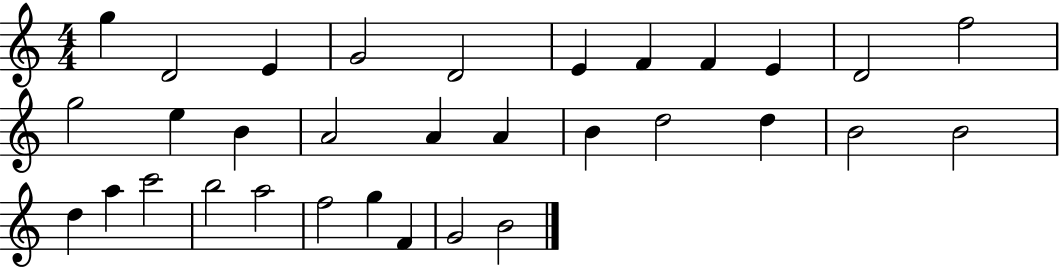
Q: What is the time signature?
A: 4/4